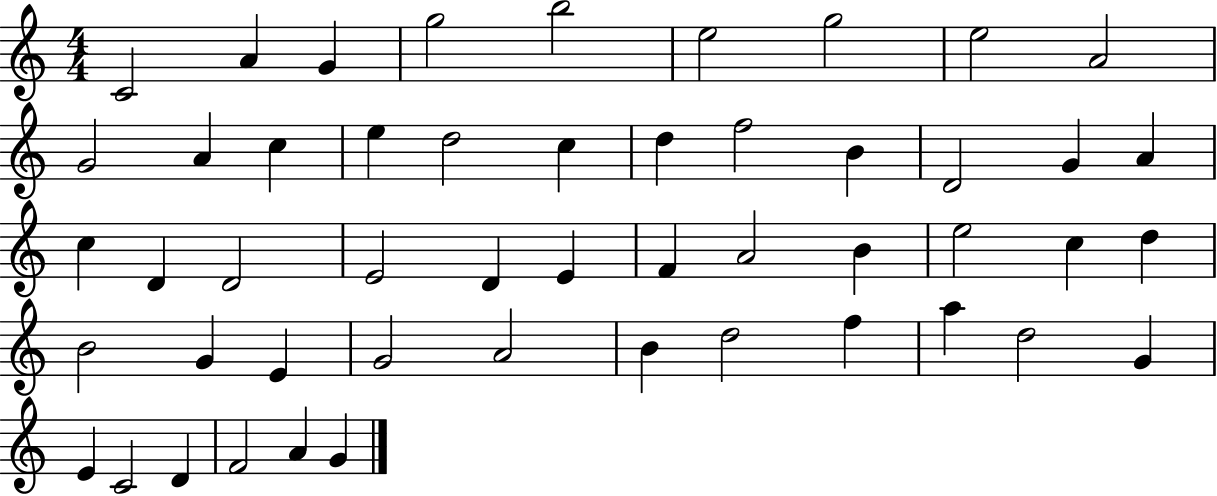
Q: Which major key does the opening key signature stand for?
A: C major